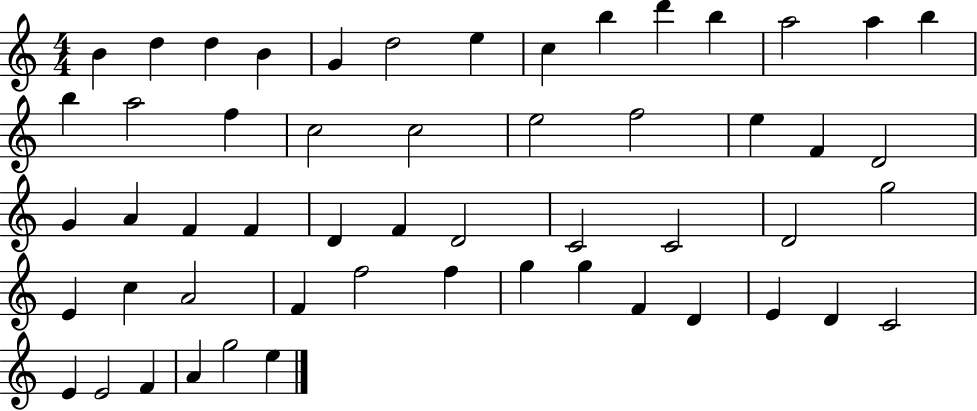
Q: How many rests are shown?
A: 0